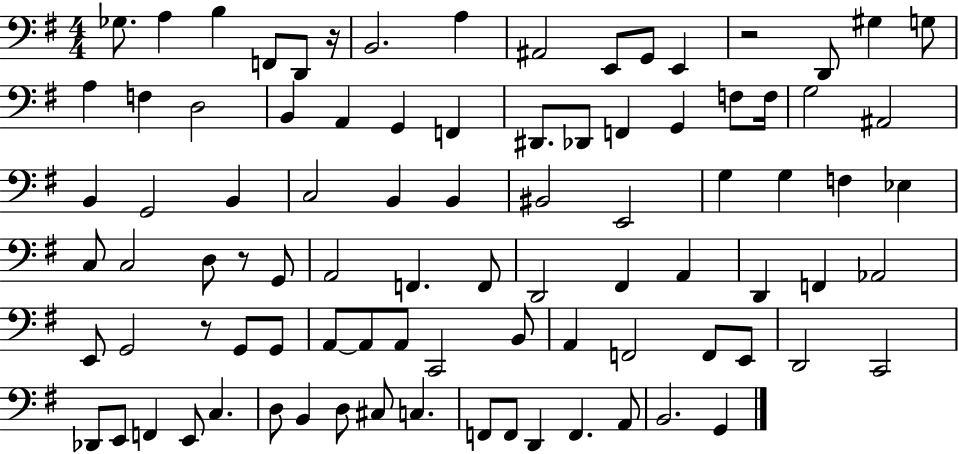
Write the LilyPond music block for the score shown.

{
  \clef bass
  \numericTimeSignature
  \time 4/4
  \key g \major
  ges8. a4 b4 f,8 d,8 r16 | b,2. a4 | ais,2 e,8 g,8 e,4 | r2 d,8 gis4 g8 | \break a4 f4 d2 | b,4 a,4 g,4 f,4 | dis,8. des,8 f,4 g,4 f8 f16 | g2 ais,2 | \break b,4 g,2 b,4 | c2 b,4 b,4 | bis,2 e,2 | g4 g4 f4 ees4 | \break c8 c2 d8 r8 g,8 | a,2 f,4. f,8 | d,2 fis,4 a,4 | d,4 f,4 aes,2 | \break e,8 g,2 r8 g,8 g,8 | a,8~ a,8 a,8 c,2 b,8 | a,4 f,2 f,8 e,8 | d,2 c,2 | \break des,8 e,8 f,4 e,8 c4. | d8 b,4 d8 cis8 c4. | f,8 f,8 d,4 f,4. a,8 | b,2. g,4 | \break \bar "|."
}